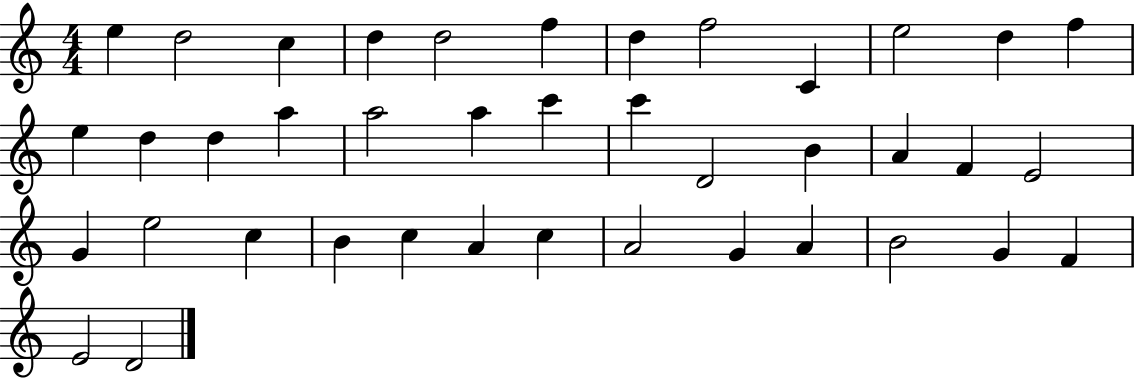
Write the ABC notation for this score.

X:1
T:
M:4/4
L:1/8
K:C
e2 d4 c2 | d2 d4 f2 | d2 f4 C2 | e4 d2 f2 |
e2 d2 d2 a2 | a4 a2 c'2 | c'2 D4 B2 | A2 F2 E4 |
G2 e4 c2 | B2 c2 A2 c2 | A4 G2 A2 | B4 G2 F2 |
E4 D4 |]